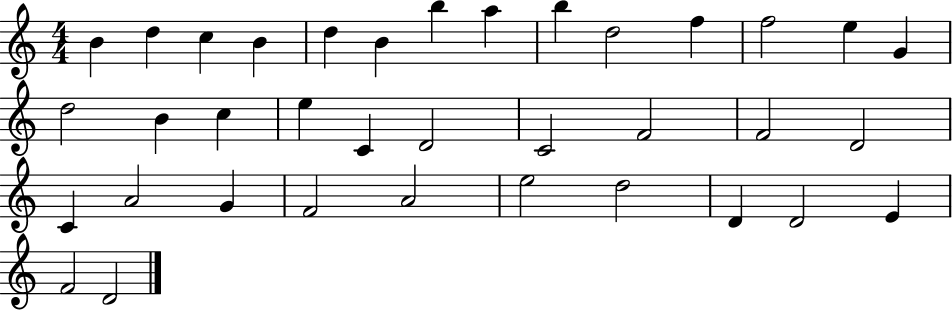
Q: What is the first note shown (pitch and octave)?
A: B4